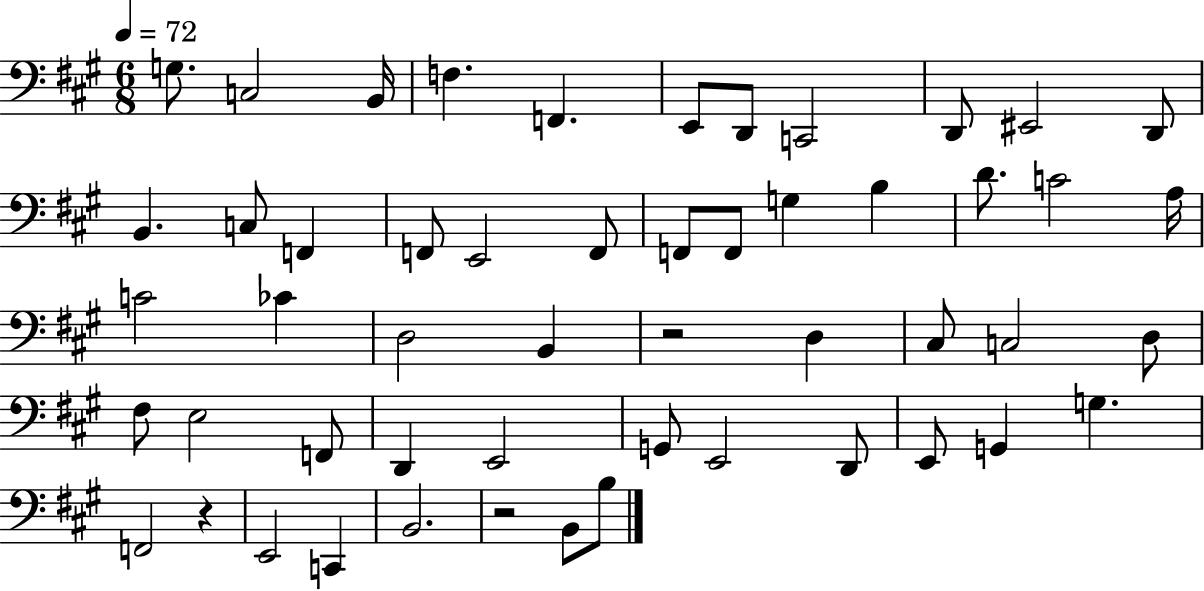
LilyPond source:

{
  \clef bass
  \numericTimeSignature
  \time 6/8
  \key a \major
  \tempo 4 = 72
  g8. c2 b,16 | f4. f,4. | e,8 d,8 c,2 | d,8 eis,2 d,8 | \break b,4. c8 f,4 | f,8 e,2 f,8 | f,8 f,8 g4 b4 | d'8. c'2 a16 | \break c'2 ces'4 | d2 b,4 | r2 d4 | cis8 c2 d8 | \break fis8 e2 f,8 | d,4 e,2 | g,8 e,2 d,8 | e,8 g,4 g4. | \break f,2 r4 | e,2 c,4 | b,2. | r2 b,8 b8 | \break \bar "|."
}